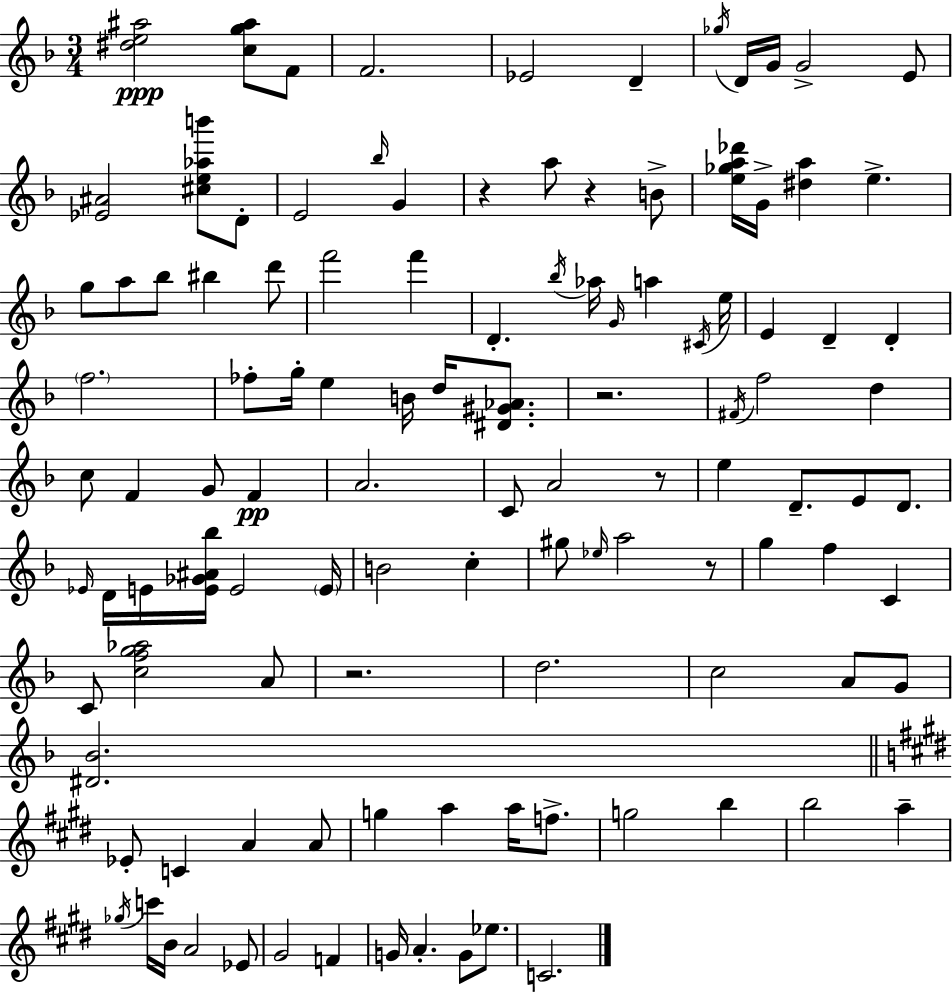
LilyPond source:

{
  \clef treble
  \numericTimeSignature
  \time 3/4
  \key d \minor
  <dis'' e'' ais''>2\ppp <c'' g'' ais''>8 f'8 | f'2. | ees'2 d'4-- | \acciaccatura { ges''16 } d'16 g'16 g'2-> e'8 | \break <ees' ais'>2 <cis'' e'' aes'' b'''>8 d'8-. | e'2 \grace { bes''16 } g'4 | r4 a''8 r4 b'8-> | <e'' ges'' a'' des'''>16 g'16-> <dis'' a''>4 e''4.-> | \break g''8 a''8 bes''8 bis''4 d'''8 | f'''2 f'''4 | d'4.-. \acciaccatura { bes''16 } aes''16 \grace { g'16 } a''4 \acciaccatura { cis'16 } e''16 | e'4 d'4-- d'4-. | \break \parenthesize f''2. | fes''8-. g''16-. e''4 b'16 d''16 <dis' gis' aes'>8. | r2. | \acciaccatura { fis'16 } f''2 d''4 | \break c''8 f'4 g'8 f'4\pp | a'2. | c'8 a'2 r8 | e''4 d'8.-- e'8 d'8. | \break \grace { ees'16 } d'16 e'16 <e' ges' ais' bes''>16 e'2 \parenthesize e'16 | b'2 c''4-. | gis''8 \grace { ees''16 } a''2 r8 | g''4 f''4 c'4 | \break c'8 <c'' f'' g'' aes''>2 a'8 | r2. | d''2. | c''2 a'8 g'8 | \break <dis' bes'>2. | \bar "||" \break \key e \major ees'8-. c'4 a'4 a'8 | g''4 a''4 a''16 f''8.-> | g''2 b''4 | b''2 a''4-- | \break \acciaccatura { ges''16 } c'''16 b'16 a'2 ees'8 | gis'2 f'4 | g'16 a'4.-. g'8 ees''8. | c'2. | \break \bar "|."
}